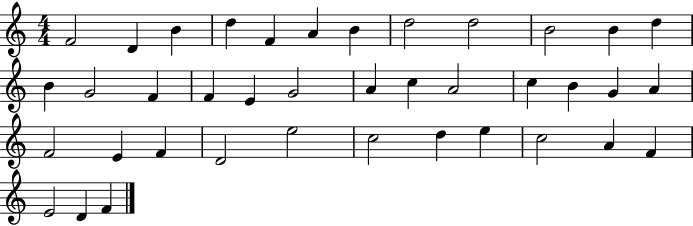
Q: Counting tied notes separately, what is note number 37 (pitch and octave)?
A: E4